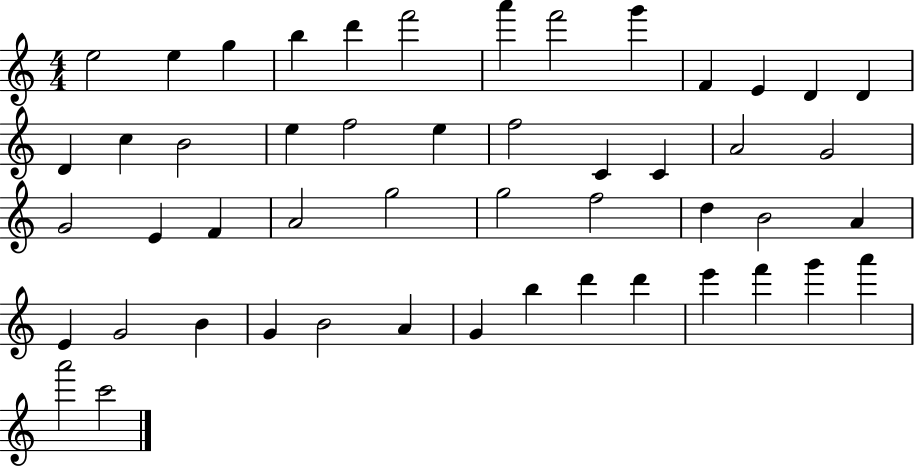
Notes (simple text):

E5/h E5/q G5/q B5/q D6/q F6/h A6/q F6/h G6/q F4/q E4/q D4/q D4/q D4/q C5/q B4/h E5/q F5/h E5/q F5/h C4/q C4/q A4/h G4/h G4/h E4/q F4/q A4/h G5/h G5/h F5/h D5/q B4/h A4/q E4/q G4/h B4/q G4/q B4/h A4/q G4/q B5/q D6/q D6/q E6/q F6/q G6/q A6/q A6/h C6/h